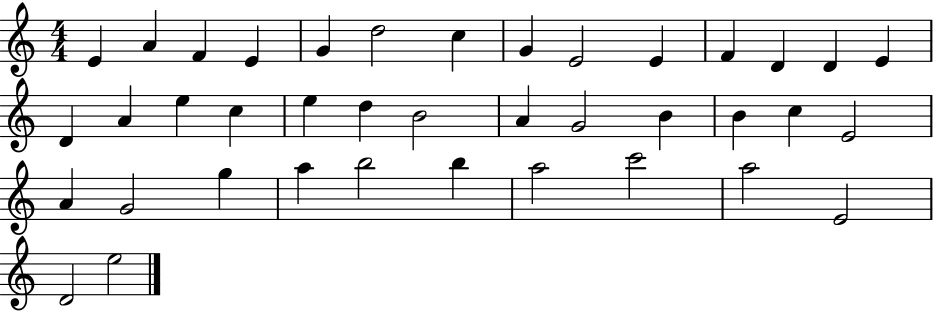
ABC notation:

X:1
T:
M:4/4
L:1/8
K:C
E2 A2 F2 E2 | G2 d4 c2 | G2 E4 E2 | F2 D2 D2 E2 |
D2 A2 e2 c2 | e2 d2 B4 | A2 G4 B2 | B2 c2 E4 |
A2 G4 g2 | a2 b4 b2 | a4 c'4 | a4 E4 |
D4 e4 |]